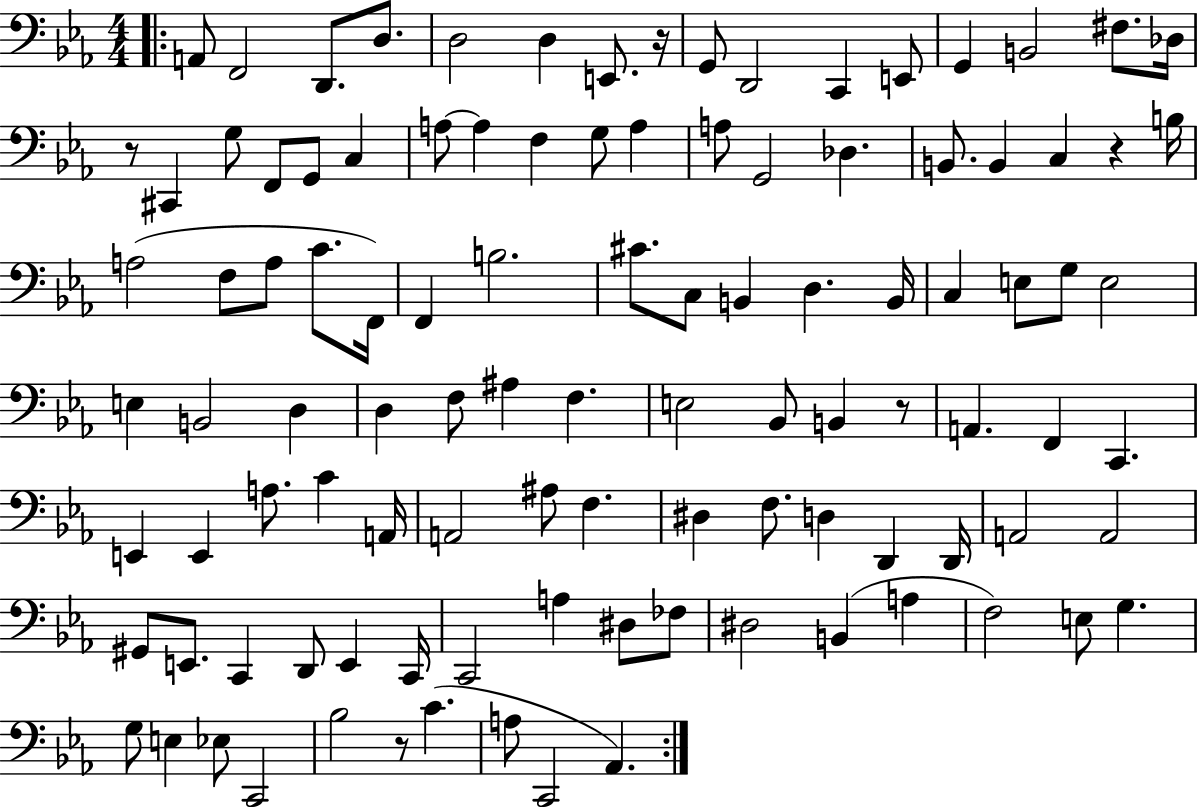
{
  \clef bass
  \numericTimeSignature
  \time 4/4
  \key ees \major
  \repeat volta 2 { \bar ".|:" a,8 f,2 d,8. d8. | d2 d4 e,8. r16 | g,8 d,2 c,4 e,8 | g,4 b,2 fis8. des16 | \break r8 cis,4 g8 f,8 g,8 c4 | a8~ a4 f4 g8 a4 | a8 g,2 des4. | b,8. b,4 c4 r4 b16 | \break a2( f8 a8 c'8. f,16) | f,4 b2. | cis'8. c8 b,4 d4. b,16 | c4 e8 g8 e2 | \break e4 b,2 d4 | d4 f8 ais4 f4. | e2 bes,8 b,4 r8 | a,4. f,4 c,4. | \break e,4 e,4 a8. c'4 a,16 | a,2 ais8 f4. | dis4 f8. d4 d,4 d,16 | a,2 a,2 | \break gis,8 e,8. c,4 d,8 e,4 c,16 | c,2 a4 dis8 fes8 | dis2 b,4( a4 | f2) e8 g4. | \break g8 e4 ees8 c,2 | bes2 r8 c'4.( | a8 c,2 aes,4.) | }
}